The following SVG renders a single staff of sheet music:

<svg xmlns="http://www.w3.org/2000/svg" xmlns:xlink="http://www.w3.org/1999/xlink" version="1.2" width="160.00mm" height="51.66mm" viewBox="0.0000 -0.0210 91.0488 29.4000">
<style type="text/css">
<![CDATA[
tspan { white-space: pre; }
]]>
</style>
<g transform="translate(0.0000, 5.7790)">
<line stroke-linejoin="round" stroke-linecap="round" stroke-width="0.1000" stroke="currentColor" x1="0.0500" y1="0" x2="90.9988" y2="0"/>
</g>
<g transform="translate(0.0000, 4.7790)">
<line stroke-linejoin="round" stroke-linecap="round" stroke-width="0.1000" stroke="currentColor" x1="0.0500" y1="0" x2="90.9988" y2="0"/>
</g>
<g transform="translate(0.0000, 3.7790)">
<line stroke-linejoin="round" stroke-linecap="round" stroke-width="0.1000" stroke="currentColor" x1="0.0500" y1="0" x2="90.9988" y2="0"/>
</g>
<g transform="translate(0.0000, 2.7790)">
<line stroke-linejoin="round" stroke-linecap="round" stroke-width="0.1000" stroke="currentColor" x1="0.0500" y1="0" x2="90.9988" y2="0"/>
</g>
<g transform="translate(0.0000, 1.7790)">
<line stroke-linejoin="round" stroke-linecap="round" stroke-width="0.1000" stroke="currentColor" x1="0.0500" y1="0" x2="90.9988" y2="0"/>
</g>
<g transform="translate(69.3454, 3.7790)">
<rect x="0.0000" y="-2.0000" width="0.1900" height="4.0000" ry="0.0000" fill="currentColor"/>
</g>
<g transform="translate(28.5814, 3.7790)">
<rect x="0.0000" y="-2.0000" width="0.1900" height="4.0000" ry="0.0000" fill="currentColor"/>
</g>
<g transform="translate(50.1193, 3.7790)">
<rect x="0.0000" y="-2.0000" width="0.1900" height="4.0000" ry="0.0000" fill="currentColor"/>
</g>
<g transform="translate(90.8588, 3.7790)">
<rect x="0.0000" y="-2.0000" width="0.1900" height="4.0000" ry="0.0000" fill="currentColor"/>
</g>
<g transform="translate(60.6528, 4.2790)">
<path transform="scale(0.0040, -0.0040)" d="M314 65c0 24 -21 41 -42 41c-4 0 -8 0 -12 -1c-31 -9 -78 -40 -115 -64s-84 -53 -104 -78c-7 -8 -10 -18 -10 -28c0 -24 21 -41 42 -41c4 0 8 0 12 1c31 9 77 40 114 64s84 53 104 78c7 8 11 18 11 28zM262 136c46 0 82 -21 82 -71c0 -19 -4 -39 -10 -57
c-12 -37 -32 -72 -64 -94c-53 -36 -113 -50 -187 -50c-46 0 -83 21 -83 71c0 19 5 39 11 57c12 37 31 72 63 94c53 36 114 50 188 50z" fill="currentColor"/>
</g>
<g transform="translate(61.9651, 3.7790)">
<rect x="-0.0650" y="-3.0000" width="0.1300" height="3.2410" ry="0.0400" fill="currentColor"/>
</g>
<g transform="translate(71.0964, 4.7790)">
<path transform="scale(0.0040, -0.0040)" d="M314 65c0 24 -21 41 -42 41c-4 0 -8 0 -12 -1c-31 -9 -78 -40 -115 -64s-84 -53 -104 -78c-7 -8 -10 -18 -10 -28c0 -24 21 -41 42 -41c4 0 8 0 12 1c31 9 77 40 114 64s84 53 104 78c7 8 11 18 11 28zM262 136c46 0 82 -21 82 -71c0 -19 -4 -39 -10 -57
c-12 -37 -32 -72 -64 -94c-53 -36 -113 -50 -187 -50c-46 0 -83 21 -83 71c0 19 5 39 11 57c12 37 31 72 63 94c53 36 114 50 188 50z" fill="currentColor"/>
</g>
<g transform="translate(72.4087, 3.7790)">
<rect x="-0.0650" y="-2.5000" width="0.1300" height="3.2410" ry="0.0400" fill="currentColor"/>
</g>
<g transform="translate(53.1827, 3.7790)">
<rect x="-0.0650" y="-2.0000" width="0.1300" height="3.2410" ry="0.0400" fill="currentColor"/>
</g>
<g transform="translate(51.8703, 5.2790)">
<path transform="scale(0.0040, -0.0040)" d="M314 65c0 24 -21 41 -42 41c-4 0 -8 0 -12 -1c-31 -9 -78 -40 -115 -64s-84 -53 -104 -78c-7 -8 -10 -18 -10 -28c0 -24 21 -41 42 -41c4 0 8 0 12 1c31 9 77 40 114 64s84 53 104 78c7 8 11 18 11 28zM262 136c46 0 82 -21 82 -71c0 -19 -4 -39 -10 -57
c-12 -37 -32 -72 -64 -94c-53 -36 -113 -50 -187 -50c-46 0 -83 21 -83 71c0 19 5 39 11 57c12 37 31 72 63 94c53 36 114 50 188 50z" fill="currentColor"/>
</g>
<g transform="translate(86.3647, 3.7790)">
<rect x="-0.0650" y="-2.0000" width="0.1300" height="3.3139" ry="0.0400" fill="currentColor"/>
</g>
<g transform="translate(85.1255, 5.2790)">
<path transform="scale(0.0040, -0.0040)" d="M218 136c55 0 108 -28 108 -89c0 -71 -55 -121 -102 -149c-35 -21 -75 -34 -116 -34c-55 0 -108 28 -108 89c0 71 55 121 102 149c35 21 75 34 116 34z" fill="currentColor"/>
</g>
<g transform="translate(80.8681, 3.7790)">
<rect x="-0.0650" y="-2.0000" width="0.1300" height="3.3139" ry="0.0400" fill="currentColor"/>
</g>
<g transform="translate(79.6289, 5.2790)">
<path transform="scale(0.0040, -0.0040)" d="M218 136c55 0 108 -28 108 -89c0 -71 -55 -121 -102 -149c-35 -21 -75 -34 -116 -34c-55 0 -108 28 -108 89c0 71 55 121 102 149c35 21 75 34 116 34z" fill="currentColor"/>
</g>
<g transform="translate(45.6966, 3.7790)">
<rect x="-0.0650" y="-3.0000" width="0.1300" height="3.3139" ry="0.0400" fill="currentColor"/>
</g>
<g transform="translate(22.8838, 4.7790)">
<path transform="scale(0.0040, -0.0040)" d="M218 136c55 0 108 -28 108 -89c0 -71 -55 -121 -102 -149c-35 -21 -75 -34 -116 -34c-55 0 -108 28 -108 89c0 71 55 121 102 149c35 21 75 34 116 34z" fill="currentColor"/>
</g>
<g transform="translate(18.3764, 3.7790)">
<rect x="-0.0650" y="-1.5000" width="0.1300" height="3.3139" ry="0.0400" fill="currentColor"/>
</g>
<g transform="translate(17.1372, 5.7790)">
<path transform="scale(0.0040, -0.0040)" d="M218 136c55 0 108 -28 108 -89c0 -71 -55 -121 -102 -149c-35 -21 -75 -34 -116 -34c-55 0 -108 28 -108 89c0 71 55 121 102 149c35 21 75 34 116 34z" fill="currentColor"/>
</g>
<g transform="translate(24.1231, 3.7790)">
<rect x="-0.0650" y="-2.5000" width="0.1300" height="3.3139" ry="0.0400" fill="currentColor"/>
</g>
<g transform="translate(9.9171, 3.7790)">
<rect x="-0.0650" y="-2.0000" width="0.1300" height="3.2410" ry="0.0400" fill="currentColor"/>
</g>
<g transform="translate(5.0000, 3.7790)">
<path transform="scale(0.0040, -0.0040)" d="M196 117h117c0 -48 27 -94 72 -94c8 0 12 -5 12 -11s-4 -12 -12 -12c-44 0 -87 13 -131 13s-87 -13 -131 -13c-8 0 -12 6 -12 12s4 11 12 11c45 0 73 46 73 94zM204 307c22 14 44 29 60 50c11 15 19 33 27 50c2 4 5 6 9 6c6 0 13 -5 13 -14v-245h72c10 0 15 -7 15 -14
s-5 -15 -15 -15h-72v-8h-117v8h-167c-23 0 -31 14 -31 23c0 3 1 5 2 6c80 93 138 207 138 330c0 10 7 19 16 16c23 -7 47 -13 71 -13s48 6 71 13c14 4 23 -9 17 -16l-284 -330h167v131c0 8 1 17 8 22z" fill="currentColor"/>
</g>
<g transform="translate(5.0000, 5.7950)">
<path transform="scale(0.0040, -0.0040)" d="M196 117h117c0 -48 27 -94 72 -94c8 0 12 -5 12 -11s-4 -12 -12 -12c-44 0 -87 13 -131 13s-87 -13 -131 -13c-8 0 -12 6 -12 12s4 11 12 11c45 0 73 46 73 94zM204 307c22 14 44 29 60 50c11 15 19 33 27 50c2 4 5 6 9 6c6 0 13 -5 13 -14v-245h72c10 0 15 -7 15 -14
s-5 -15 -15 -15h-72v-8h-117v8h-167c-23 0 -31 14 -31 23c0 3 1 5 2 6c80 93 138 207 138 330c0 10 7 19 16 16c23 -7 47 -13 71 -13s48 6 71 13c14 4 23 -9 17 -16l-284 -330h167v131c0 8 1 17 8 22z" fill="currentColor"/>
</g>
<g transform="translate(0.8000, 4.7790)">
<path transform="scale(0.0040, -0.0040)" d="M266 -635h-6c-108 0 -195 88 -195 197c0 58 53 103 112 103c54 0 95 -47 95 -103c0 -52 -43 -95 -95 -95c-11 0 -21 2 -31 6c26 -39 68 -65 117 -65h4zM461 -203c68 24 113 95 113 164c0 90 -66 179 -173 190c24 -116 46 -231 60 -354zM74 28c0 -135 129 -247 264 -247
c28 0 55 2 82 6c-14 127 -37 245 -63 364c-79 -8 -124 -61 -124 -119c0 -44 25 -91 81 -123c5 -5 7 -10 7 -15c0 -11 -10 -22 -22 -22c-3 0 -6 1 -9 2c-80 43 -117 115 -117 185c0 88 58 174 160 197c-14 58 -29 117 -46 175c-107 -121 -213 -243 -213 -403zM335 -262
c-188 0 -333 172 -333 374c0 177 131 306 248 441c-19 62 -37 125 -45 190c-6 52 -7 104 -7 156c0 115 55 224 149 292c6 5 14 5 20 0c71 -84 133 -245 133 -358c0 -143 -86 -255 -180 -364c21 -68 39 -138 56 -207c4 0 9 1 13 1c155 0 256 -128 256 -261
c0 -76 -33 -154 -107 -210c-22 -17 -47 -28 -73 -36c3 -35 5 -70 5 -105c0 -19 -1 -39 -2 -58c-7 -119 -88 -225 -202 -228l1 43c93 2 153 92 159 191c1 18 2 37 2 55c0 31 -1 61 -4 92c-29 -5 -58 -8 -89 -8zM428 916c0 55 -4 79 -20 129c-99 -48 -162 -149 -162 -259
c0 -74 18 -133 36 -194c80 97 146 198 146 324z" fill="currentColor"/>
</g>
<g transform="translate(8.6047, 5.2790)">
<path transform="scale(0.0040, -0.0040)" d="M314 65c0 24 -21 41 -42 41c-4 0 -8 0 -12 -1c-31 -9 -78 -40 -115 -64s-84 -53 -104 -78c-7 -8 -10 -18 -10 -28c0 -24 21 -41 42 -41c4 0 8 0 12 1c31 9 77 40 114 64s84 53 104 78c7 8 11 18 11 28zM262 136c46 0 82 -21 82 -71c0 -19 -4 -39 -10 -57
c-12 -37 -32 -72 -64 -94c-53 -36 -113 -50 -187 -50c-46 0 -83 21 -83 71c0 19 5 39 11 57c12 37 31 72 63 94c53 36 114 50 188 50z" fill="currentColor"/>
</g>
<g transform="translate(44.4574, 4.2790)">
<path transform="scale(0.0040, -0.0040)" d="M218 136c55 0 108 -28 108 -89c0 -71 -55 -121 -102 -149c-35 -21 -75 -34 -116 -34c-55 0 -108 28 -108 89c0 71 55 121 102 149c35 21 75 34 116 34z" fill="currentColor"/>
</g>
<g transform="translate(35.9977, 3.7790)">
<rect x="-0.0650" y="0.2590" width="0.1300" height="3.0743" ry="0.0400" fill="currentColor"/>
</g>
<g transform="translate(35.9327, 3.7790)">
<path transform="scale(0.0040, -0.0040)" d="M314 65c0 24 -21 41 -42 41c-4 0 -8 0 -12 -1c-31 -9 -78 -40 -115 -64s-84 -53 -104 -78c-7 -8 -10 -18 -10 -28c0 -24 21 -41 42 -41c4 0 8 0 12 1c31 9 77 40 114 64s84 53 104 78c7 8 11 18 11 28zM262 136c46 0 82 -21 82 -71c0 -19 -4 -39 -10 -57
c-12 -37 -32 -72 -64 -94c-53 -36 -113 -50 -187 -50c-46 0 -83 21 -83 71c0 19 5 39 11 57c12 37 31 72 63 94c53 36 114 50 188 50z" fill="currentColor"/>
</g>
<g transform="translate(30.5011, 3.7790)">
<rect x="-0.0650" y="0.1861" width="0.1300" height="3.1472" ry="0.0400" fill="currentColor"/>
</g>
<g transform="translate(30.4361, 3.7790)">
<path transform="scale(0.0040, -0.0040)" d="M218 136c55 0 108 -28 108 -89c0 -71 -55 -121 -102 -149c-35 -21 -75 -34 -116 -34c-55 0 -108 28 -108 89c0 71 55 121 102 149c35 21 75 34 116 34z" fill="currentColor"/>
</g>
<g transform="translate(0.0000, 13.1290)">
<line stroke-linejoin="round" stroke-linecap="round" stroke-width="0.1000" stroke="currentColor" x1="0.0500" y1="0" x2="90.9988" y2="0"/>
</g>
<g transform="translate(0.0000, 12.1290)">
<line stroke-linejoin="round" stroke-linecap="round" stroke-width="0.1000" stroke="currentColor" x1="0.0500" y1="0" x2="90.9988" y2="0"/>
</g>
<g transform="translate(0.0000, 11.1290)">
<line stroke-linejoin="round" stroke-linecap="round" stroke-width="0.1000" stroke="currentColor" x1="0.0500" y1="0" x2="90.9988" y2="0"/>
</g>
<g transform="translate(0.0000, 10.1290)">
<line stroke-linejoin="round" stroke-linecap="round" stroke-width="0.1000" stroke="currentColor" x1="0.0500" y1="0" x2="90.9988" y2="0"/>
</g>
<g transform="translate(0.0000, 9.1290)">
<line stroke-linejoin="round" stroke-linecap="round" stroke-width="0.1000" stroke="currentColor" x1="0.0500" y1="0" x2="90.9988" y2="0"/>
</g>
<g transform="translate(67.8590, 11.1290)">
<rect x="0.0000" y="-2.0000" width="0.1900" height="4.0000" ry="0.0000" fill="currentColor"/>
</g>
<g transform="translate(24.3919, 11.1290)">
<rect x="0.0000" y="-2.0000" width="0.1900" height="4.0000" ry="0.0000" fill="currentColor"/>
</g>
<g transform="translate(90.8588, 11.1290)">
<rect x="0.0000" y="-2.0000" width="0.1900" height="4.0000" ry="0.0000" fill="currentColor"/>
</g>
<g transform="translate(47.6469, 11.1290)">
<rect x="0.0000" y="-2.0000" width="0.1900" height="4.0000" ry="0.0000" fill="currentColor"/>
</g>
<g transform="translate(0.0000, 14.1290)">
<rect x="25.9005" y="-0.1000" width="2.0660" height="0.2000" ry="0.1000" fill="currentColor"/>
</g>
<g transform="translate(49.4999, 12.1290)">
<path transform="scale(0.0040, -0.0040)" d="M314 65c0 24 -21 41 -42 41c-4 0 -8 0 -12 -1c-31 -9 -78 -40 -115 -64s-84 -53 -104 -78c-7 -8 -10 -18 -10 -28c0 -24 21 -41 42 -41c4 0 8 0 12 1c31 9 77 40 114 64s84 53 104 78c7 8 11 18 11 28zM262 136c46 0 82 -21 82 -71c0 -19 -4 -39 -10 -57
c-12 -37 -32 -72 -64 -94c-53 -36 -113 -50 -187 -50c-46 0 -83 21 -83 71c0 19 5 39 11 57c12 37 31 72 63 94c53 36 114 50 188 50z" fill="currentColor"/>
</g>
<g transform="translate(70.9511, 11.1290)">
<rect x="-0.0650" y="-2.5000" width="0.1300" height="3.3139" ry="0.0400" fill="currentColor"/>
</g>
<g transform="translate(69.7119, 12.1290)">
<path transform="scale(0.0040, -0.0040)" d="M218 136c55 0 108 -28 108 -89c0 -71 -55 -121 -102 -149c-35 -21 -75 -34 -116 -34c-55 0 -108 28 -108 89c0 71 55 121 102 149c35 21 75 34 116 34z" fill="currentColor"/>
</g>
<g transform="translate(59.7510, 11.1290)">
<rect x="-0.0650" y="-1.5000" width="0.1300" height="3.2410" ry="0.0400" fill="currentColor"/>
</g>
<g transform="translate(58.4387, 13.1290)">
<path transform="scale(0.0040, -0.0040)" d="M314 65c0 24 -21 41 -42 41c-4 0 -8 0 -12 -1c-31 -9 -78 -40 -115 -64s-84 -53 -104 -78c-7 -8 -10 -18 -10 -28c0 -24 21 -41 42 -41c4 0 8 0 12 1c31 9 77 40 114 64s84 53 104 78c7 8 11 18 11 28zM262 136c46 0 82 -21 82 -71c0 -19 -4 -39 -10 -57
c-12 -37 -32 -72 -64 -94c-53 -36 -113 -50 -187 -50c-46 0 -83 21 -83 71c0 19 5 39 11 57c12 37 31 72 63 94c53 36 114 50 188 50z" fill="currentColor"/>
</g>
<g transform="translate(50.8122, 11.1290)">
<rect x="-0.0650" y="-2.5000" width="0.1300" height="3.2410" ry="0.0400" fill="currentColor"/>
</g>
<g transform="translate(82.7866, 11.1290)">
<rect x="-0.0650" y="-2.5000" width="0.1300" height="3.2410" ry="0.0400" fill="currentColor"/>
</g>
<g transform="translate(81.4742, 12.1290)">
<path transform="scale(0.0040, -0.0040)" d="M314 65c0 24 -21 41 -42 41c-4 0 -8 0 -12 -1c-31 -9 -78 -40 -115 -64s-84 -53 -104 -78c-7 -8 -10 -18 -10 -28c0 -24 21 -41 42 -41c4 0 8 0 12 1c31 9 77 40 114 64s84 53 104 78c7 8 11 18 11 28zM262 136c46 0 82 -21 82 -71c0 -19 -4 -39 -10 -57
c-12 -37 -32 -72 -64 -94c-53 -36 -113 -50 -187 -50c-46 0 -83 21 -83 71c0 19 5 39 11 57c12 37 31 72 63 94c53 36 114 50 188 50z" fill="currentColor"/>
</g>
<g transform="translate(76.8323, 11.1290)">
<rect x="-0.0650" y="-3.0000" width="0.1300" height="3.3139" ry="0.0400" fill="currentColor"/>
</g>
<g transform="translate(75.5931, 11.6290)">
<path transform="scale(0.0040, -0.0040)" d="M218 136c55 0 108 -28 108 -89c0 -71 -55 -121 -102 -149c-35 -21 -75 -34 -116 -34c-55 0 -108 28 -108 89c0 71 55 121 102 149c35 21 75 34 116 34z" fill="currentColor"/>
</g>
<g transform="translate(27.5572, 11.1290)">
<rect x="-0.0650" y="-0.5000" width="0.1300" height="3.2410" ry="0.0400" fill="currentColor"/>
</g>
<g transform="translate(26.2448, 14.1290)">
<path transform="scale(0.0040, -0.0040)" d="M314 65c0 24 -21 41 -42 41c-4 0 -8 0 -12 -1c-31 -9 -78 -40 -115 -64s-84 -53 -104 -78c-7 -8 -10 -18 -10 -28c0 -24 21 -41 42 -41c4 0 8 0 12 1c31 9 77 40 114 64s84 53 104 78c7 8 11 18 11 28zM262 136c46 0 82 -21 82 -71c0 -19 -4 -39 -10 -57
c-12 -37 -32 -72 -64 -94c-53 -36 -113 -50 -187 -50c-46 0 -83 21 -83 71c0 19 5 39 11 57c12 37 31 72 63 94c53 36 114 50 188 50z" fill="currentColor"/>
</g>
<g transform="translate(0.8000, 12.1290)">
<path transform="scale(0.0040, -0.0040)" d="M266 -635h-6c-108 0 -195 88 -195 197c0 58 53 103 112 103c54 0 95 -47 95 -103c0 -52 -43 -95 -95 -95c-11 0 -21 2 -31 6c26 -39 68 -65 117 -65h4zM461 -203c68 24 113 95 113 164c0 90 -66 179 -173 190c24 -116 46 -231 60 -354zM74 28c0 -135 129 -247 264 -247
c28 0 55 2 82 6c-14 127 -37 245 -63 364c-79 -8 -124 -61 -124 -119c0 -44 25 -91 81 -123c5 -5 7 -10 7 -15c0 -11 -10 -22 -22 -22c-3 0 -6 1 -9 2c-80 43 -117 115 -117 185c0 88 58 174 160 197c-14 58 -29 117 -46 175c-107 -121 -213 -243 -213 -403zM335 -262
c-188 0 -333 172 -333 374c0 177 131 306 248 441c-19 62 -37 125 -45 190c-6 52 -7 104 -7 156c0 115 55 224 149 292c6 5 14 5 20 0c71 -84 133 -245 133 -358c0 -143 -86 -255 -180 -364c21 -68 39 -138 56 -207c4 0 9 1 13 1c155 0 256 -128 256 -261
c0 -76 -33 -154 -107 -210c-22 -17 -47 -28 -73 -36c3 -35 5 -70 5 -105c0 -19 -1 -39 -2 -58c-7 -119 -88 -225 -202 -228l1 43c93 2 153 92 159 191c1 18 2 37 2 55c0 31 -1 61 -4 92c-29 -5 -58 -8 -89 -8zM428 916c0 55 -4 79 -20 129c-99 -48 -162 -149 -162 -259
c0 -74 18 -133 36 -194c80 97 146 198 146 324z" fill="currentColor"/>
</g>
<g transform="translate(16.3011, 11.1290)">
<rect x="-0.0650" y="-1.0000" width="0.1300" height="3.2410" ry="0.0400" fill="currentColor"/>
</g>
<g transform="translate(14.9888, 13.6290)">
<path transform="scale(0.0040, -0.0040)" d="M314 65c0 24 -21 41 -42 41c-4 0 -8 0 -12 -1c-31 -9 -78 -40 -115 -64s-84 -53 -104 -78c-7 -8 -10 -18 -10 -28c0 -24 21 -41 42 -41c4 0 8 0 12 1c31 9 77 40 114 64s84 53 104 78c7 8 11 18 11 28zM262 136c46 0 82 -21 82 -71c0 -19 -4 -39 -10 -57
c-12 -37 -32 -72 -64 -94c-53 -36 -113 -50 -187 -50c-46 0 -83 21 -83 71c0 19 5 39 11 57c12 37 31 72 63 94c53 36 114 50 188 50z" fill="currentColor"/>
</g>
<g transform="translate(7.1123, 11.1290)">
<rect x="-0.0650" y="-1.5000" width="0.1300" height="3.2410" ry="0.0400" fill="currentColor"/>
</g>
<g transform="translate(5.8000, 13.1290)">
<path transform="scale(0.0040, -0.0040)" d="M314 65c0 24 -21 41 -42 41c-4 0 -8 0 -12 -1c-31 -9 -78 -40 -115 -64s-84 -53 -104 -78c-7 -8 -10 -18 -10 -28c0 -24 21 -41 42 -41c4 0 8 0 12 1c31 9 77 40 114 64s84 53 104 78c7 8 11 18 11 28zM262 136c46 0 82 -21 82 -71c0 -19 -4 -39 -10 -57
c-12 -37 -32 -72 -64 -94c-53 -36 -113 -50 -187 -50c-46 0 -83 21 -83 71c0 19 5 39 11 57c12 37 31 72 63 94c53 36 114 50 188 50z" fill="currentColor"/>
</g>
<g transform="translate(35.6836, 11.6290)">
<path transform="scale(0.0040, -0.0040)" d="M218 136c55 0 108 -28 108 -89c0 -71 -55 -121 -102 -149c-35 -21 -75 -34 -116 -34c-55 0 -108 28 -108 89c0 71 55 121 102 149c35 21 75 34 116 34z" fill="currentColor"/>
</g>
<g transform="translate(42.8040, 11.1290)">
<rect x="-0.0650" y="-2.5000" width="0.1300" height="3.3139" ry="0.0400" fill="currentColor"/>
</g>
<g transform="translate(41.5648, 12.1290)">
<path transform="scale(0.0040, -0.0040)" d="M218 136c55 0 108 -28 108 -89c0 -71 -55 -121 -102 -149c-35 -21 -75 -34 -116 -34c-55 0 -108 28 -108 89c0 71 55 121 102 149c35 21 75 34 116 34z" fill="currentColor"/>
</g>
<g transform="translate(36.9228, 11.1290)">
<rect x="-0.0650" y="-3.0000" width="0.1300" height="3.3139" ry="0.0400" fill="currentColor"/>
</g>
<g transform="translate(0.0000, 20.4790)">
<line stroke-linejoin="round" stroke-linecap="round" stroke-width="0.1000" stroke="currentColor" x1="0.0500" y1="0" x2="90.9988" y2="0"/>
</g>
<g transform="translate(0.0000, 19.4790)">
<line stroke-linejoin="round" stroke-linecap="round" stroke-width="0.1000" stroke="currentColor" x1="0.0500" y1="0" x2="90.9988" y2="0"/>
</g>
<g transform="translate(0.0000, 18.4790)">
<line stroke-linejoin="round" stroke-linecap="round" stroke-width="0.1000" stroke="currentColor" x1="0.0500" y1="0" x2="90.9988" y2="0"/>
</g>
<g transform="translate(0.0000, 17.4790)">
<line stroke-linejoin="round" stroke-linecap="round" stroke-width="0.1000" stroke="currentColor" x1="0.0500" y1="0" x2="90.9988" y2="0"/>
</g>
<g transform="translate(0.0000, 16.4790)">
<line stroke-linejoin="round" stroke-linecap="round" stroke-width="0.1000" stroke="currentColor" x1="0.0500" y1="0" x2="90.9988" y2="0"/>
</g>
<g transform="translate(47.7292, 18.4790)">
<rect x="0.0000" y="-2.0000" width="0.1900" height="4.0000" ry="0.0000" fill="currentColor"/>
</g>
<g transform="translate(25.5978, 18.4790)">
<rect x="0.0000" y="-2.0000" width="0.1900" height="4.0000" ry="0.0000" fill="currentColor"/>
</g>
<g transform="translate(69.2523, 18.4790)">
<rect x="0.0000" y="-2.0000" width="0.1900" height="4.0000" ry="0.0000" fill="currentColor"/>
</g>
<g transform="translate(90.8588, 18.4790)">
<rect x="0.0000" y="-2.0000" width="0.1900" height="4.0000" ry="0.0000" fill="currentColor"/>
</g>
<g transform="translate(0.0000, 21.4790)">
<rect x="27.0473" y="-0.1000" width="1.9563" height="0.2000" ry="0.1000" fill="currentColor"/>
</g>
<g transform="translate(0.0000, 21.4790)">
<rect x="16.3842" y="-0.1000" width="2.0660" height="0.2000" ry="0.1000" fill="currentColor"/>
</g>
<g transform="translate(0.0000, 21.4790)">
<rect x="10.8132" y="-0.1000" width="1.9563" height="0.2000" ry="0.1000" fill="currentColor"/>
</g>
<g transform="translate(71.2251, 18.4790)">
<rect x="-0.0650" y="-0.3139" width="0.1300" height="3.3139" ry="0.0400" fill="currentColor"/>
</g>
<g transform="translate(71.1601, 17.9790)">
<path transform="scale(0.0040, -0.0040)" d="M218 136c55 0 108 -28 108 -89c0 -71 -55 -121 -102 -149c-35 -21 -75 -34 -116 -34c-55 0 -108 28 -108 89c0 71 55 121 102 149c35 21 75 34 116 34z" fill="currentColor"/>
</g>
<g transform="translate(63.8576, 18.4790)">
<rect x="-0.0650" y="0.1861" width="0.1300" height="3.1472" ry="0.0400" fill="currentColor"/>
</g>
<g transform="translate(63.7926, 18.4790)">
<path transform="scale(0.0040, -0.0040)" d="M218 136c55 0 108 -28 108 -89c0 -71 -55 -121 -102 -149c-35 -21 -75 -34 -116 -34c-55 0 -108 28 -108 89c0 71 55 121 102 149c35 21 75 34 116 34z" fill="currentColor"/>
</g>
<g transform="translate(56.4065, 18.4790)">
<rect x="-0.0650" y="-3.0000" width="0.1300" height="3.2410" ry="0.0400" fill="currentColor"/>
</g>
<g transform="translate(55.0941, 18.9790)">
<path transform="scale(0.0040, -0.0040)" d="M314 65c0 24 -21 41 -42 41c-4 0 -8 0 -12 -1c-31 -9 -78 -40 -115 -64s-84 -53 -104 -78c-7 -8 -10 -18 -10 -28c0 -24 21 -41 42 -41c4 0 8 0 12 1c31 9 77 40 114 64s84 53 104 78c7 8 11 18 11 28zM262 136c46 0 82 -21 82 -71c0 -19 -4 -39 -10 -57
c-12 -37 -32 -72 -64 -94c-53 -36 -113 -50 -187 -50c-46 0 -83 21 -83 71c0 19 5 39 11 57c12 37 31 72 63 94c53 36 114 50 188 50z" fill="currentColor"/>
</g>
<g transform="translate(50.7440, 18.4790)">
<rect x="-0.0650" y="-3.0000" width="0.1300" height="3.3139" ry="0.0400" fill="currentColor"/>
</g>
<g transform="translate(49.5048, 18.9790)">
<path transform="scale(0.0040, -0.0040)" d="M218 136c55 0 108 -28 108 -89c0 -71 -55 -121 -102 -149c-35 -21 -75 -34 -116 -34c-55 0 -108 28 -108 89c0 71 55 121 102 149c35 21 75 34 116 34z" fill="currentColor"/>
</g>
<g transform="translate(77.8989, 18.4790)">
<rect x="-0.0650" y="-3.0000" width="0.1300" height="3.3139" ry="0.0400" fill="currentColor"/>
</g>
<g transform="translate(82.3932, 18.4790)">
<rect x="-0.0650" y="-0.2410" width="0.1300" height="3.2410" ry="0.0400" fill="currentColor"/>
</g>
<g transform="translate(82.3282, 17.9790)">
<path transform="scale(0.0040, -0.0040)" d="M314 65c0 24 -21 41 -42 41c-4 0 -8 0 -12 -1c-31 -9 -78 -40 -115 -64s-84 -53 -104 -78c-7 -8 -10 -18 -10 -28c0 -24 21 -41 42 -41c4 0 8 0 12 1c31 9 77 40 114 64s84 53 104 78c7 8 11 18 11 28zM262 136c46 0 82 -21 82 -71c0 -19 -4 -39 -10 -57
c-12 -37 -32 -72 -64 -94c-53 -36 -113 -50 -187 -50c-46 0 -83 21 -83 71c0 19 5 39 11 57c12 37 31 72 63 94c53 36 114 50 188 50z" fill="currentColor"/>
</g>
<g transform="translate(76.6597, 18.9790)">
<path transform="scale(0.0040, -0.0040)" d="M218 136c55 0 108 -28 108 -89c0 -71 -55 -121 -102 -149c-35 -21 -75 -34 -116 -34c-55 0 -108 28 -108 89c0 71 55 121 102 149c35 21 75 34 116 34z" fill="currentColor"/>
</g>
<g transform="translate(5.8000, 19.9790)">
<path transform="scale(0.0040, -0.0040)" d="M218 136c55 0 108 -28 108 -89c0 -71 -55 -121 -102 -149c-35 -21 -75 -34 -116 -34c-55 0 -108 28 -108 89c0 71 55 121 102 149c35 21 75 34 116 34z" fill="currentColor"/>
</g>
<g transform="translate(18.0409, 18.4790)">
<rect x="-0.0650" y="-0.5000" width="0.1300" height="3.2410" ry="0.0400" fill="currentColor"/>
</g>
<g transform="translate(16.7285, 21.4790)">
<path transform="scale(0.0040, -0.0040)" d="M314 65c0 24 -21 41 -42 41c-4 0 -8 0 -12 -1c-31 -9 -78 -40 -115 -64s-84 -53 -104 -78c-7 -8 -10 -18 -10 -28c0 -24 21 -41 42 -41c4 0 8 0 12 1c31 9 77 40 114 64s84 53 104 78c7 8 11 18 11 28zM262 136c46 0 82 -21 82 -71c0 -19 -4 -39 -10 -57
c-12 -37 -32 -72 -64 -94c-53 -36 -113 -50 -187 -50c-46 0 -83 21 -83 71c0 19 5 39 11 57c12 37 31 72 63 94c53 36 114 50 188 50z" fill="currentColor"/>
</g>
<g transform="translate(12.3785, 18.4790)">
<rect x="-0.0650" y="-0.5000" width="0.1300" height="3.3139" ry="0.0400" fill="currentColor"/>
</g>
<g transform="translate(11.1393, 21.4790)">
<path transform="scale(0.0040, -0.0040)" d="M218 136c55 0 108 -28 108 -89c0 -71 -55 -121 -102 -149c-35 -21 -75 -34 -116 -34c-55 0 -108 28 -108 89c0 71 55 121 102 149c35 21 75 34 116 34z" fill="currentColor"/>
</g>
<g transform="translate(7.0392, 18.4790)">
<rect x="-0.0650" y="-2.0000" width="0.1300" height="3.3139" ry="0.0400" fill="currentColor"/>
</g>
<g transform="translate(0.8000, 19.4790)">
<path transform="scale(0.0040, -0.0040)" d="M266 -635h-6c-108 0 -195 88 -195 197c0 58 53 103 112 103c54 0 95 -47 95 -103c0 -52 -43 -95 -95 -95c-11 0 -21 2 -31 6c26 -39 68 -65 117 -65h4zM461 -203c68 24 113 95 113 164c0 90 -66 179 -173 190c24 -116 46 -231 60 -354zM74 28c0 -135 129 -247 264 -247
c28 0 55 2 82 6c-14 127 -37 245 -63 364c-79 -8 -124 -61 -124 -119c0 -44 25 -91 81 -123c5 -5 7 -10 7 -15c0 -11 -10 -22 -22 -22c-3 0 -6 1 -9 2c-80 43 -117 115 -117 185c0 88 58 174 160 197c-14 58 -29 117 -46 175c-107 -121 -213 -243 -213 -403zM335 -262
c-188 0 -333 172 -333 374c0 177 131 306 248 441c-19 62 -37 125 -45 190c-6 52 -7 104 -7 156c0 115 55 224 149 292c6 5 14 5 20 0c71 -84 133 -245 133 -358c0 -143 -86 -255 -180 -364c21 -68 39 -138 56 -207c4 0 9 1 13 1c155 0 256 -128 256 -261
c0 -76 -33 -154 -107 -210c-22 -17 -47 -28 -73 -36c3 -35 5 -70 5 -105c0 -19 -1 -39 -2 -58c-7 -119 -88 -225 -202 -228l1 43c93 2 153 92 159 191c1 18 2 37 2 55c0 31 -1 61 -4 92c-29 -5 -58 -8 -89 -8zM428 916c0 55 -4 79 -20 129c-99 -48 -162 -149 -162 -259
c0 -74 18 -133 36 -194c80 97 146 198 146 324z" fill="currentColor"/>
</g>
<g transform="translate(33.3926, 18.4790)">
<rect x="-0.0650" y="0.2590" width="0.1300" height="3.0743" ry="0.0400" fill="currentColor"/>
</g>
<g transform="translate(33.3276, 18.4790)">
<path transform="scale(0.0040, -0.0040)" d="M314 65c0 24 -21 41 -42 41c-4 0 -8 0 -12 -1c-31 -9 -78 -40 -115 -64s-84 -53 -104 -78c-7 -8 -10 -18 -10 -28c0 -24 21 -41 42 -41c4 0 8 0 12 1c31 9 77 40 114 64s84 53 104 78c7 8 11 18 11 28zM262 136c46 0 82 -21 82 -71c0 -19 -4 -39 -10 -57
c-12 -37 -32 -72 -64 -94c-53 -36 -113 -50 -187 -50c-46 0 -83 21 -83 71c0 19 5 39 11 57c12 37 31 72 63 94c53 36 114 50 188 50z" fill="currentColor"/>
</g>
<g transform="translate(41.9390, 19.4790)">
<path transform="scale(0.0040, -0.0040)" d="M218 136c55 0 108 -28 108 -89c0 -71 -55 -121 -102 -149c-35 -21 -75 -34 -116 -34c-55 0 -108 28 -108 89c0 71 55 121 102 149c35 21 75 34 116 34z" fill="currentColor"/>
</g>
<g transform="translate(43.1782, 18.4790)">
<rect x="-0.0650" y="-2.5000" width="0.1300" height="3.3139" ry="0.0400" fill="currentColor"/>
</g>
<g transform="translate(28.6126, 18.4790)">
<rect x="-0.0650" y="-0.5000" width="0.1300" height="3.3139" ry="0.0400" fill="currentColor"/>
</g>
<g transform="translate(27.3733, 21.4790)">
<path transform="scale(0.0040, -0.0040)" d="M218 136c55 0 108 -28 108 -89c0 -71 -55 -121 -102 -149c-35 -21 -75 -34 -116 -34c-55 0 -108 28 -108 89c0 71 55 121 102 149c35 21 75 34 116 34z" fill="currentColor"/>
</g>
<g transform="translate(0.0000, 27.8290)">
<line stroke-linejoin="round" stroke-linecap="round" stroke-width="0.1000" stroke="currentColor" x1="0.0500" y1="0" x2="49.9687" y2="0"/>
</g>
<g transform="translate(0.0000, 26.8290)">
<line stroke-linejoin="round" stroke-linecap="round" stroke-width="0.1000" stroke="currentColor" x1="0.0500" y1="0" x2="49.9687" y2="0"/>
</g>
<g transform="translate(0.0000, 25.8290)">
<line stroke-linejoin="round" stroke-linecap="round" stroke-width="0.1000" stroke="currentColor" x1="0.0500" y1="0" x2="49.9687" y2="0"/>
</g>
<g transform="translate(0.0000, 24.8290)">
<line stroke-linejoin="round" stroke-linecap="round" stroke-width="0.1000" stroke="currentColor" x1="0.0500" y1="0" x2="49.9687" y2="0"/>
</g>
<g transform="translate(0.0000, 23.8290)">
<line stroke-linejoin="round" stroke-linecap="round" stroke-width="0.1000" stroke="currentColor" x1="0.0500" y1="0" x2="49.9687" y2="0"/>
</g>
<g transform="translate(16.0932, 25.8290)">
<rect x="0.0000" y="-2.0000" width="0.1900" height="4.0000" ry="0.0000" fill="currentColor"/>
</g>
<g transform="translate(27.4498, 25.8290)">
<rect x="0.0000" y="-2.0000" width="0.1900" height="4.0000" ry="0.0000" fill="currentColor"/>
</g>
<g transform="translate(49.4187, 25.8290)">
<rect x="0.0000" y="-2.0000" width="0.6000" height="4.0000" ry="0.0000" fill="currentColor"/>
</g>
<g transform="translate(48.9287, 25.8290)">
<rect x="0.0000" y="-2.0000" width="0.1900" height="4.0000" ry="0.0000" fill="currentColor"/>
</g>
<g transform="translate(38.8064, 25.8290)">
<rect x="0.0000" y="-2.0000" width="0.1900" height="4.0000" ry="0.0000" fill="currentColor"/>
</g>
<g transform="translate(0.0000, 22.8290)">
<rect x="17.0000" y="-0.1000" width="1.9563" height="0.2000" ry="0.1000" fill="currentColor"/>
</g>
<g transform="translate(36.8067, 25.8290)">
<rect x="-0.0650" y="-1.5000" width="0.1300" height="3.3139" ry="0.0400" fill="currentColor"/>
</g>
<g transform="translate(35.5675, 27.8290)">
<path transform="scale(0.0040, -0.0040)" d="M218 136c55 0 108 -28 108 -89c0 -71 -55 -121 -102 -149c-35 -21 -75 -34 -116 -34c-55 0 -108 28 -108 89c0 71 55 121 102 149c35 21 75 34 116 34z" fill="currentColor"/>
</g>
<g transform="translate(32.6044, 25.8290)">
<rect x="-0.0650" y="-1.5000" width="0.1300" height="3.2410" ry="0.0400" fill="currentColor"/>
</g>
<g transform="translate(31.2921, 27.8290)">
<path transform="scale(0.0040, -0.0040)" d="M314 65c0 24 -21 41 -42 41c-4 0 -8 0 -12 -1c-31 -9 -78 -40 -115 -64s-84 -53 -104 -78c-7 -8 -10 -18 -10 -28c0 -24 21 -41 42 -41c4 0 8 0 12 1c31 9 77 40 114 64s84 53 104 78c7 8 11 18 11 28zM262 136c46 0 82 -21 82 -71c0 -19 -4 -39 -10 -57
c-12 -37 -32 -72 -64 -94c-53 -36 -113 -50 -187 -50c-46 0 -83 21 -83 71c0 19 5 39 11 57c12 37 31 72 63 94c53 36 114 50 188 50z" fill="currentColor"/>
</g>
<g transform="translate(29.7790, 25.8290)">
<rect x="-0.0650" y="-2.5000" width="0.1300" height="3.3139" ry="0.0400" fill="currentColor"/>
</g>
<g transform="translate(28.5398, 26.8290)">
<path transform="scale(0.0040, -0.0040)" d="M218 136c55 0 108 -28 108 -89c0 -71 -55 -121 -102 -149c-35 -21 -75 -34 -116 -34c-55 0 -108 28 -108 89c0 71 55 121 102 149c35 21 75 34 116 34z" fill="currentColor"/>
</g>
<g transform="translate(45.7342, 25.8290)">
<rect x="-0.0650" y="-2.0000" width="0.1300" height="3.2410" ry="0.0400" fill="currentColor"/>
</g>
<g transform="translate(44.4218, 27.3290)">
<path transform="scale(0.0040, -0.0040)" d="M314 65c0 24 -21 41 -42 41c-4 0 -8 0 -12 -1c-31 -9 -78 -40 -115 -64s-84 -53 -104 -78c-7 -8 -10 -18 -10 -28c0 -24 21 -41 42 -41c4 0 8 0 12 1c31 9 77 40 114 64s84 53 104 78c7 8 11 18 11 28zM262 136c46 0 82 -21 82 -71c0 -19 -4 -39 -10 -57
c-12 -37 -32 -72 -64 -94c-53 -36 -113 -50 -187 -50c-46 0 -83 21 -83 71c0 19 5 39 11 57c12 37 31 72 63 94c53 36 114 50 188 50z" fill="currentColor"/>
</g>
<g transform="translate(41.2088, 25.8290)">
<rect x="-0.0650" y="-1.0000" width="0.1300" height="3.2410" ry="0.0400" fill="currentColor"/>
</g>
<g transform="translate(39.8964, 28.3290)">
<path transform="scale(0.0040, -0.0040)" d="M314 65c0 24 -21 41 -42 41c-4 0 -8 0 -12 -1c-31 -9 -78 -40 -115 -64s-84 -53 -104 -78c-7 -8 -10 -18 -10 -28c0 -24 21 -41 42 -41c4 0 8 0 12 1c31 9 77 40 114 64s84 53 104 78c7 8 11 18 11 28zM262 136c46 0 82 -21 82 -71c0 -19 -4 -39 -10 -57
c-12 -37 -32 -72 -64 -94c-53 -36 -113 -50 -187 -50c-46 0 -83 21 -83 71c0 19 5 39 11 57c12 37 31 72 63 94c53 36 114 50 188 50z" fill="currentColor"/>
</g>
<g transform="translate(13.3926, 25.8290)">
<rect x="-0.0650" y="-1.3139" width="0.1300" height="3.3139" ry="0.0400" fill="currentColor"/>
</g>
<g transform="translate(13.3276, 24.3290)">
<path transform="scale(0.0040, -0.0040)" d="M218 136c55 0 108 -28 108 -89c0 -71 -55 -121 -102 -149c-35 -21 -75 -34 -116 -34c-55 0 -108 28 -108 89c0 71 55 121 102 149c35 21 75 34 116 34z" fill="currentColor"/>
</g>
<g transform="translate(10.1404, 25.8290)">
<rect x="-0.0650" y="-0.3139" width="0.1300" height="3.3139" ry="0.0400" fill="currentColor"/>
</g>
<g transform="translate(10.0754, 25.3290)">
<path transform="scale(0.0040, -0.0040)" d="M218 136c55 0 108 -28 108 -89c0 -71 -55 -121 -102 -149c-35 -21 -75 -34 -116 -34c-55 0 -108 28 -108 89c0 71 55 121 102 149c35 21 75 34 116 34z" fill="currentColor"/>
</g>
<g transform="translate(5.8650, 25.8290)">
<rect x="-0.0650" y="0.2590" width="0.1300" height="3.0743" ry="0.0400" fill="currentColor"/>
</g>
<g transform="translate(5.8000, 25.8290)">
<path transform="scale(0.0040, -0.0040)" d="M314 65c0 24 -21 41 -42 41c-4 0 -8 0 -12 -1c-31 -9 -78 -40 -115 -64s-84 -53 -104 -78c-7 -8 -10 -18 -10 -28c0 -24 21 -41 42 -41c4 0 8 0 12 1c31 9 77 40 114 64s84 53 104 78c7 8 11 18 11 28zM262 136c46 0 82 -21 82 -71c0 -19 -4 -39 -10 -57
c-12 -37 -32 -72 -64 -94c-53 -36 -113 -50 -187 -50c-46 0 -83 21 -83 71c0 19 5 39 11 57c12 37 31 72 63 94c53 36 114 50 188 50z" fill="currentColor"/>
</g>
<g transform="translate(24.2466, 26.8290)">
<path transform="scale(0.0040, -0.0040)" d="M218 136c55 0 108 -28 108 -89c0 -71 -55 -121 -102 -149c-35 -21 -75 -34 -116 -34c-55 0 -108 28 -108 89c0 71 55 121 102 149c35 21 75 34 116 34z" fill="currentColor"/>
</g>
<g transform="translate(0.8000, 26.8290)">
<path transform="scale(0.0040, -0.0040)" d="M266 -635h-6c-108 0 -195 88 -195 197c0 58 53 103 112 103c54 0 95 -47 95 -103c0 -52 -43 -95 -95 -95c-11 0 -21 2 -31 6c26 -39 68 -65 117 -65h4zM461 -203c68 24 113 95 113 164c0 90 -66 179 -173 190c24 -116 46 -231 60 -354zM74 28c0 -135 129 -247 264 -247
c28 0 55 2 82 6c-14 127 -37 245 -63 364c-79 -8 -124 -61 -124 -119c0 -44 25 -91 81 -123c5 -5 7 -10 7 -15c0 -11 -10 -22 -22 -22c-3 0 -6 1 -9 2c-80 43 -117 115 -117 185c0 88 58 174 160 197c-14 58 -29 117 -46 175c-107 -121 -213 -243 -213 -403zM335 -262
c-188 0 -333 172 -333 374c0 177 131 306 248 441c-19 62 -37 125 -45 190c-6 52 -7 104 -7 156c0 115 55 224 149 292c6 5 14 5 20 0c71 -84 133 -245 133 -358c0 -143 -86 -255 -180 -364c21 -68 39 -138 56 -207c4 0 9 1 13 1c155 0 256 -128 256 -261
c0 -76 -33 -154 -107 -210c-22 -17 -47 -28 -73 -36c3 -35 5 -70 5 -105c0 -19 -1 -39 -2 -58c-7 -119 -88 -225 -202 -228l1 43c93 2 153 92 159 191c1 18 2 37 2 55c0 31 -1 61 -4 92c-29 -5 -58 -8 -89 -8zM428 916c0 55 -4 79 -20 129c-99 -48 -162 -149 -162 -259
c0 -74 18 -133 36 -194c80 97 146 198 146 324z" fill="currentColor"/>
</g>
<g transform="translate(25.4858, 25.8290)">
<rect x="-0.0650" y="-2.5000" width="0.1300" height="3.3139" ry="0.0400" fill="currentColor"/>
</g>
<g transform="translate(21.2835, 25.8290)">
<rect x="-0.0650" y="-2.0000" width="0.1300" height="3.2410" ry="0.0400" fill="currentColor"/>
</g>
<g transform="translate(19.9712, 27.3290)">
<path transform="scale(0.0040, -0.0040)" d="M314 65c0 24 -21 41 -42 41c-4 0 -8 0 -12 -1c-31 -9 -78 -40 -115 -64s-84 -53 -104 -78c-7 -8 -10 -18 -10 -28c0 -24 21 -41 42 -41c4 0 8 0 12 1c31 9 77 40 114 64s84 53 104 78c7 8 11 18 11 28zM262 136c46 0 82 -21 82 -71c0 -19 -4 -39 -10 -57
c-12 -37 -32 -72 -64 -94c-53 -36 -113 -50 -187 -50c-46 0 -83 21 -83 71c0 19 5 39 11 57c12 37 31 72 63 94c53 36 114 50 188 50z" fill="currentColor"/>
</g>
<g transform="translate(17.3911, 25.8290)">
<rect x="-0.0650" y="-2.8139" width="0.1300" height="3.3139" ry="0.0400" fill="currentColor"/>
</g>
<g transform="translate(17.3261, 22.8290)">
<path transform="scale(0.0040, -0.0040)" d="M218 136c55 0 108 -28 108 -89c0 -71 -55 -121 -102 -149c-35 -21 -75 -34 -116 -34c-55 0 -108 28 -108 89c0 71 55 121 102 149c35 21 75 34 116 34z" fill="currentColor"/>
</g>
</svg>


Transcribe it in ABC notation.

X:1
T:
M:4/4
L:1/8
K:C
F4 E2 G2 | B2 B4 A2 | F4 A4 | G4 F2 F2 |
E4 D4 | C4 A2 G2 | G4 E4 | G2 A2 G4 |
F2 C2 C4 | C2 B4 G2 | A2 A4 B2 | c2 A2 c4 |
B4 c2 e2 | a2 F4 G2 | G2 E4 E2 | D4 F4 |]